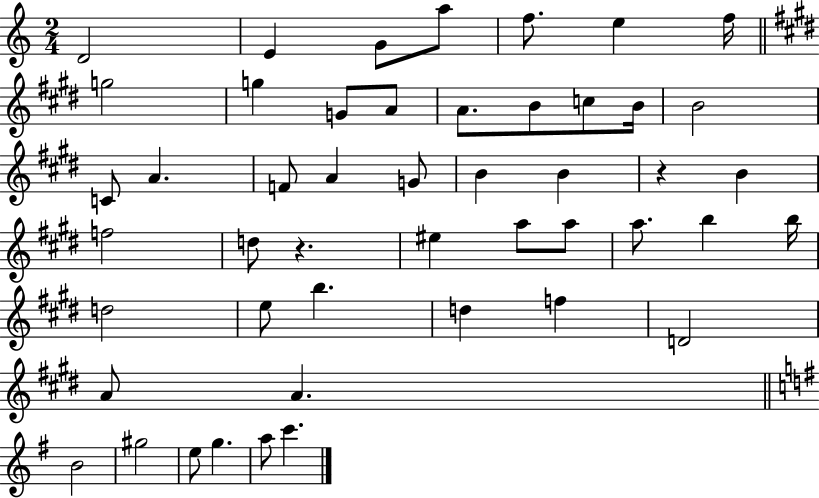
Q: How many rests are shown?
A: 2